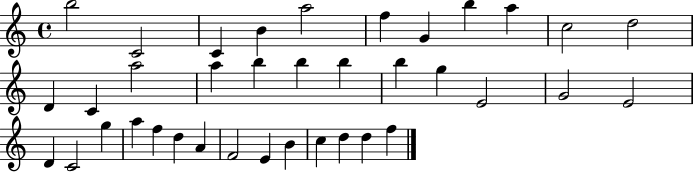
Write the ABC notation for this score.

X:1
T:
M:C
L:1/8
K:C
b4 C4 | C2 B2 a4 | f2 G2 b2 a2 | c4 d4 |
D2 C2 a4 | a2 b2 b2 b2 | b2 g2 E4 | G4 E4 |
D2 C4 g2 | a2 f2 d2 A2 | F4 E2 B2 | c2 d2 d2 f2 |]